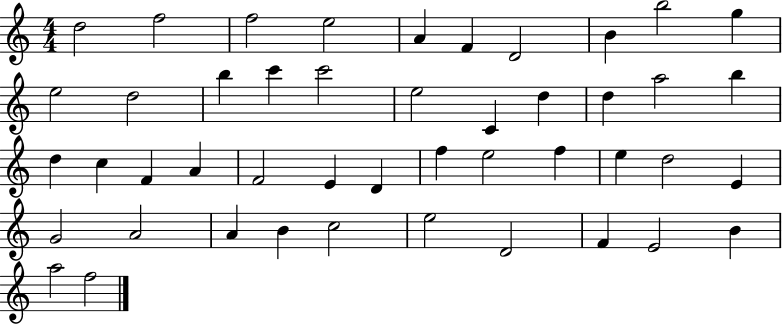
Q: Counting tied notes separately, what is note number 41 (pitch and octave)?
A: D4